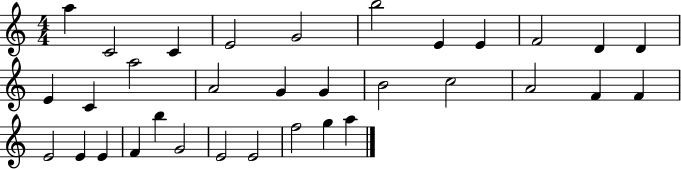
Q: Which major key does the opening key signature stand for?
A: C major